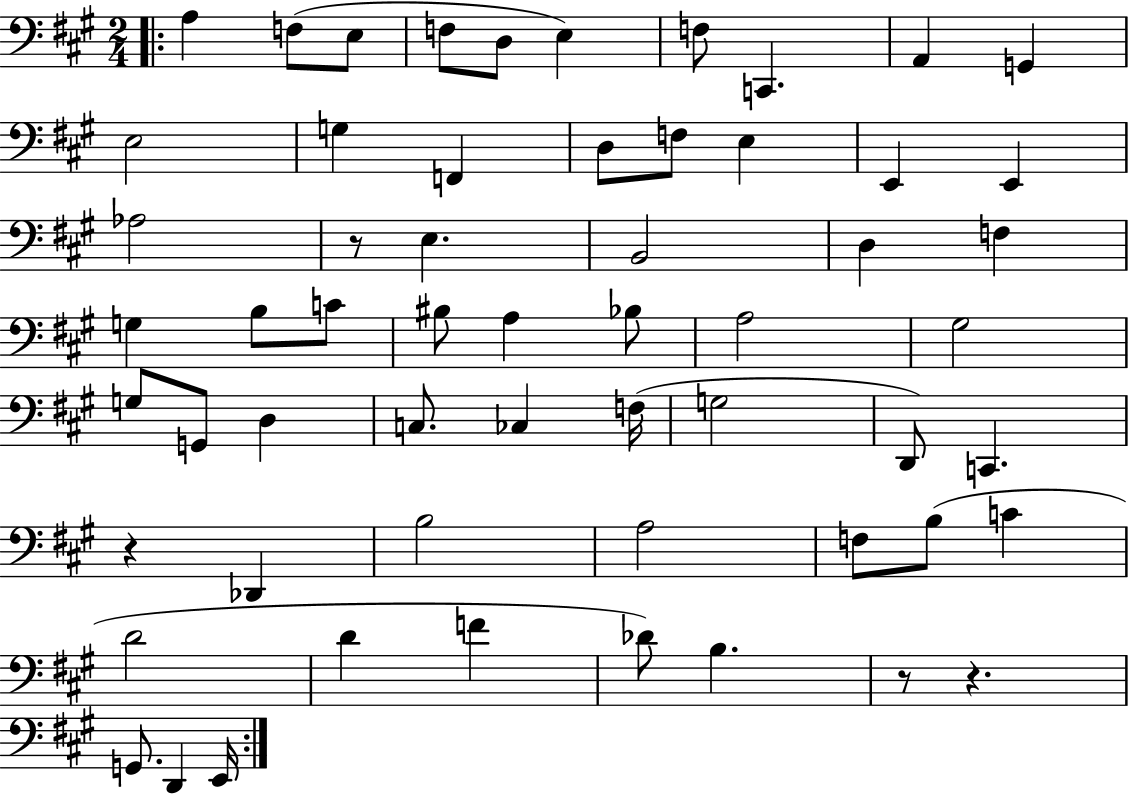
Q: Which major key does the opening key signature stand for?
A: A major